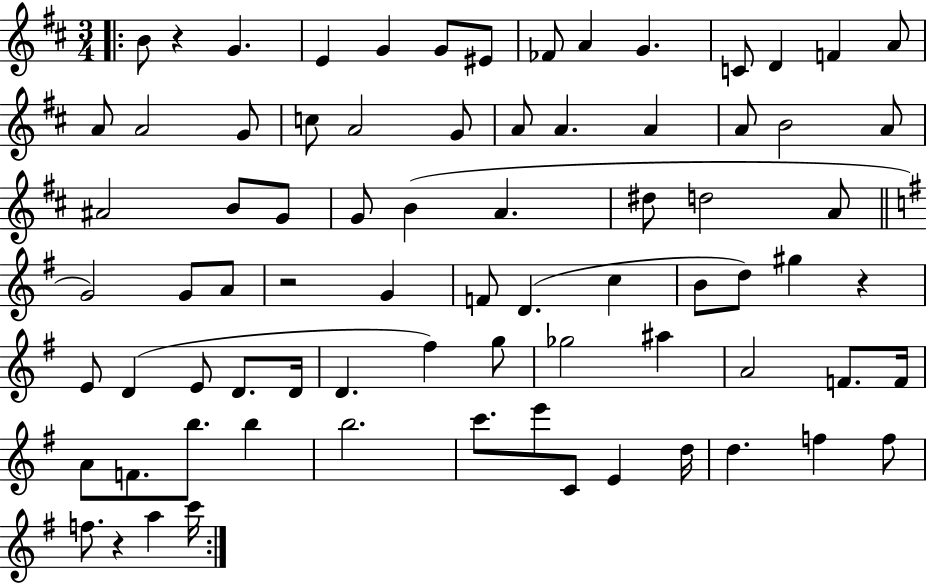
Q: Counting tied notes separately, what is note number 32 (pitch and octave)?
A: D#5